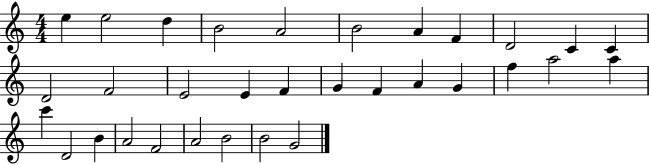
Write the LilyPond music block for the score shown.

{
  \clef treble
  \numericTimeSignature
  \time 4/4
  \key c \major
  e''4 e''2 d''4 | b'2 a'2 | b'2 a'4 f'4 | d'2 c'4 c'4 | \break d'2 f'2 | e'2 e'4 f'4 | g'4 f'4 a'4 g'4 | f''4 a''2 a''4 | \break c'''4 d'2 b'4 | a'2 f'2 | a'2 b'2 | b'2 g'2 | \break \bar "|."
}